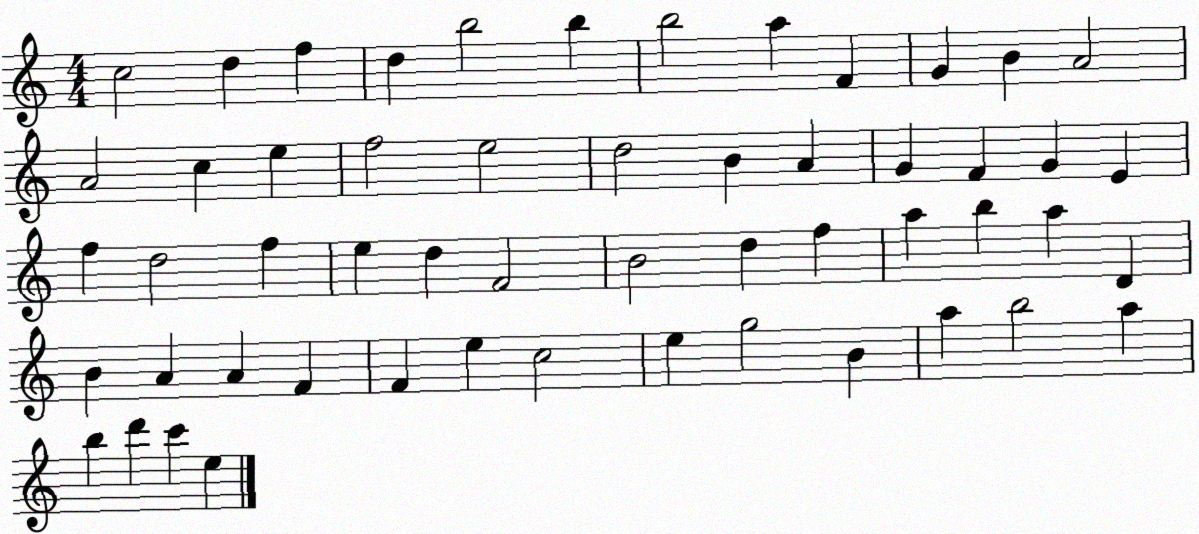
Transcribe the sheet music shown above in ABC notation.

X:1
T:
M:4/4
L:1/8
K:C
c4 d2 f2 | d2 b4 b2 | b4 a2 F2 | G2 B2 A4 |
A4 c2 e2 | f4 e4 | d4 B2 A2 | G2 F2 G2 E2 |
f2 d4 f2 | e2 d2 F4 | B4 d2 f2 | a2 b2 a2 D2 |
B2 A2 A2 F2 | F2 e2 c4 | e2 g4 B2 | a2 b4 a2 |
b2 d'2 c'2 e2 |]